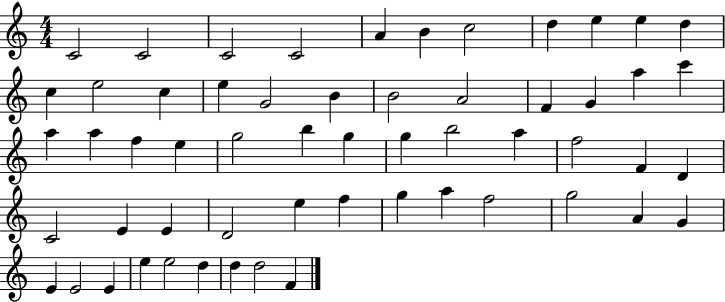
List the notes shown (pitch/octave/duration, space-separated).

C4/h C4/h C4/h C4/h A4/q B4/q C5/h D5/q E5/q E5/q D5/q C5/q E5/h C5/q E5/q G4/h B4/q B4/h A4/h F4/q G4/q A5/q C6/q A5/q A5/q F5/q E5/q G5/h B5/q G5/q G5/q B5/h A5/q F5/h F4/q D4/q C4/h E4/q E4/q D4/h E5/q F5/q G5/q A5/q F5/h G5/h A4/q G4/q E4/q E4/h E4/q E5/q E5/h D5/q D5/q D5/h F4/q